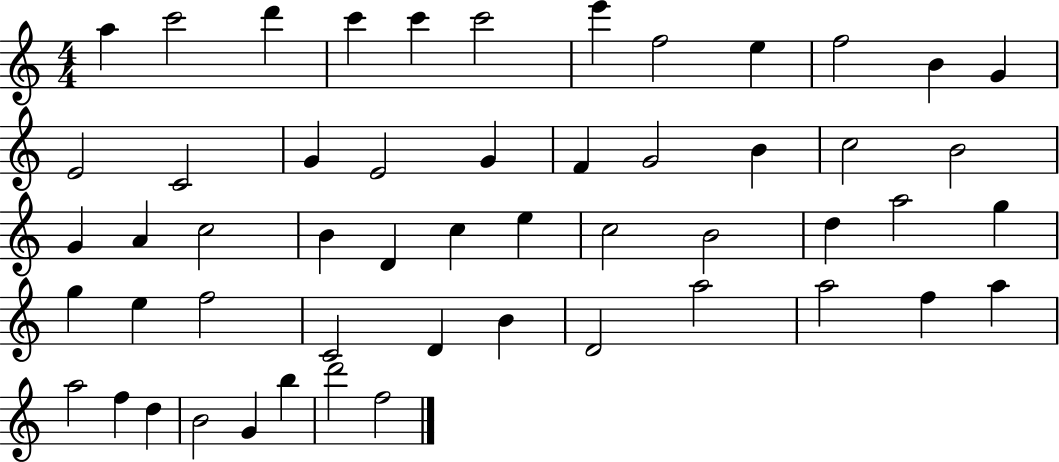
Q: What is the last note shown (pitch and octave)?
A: F5